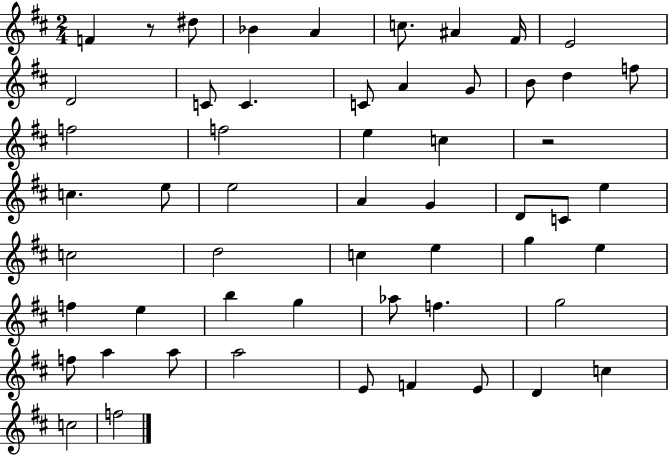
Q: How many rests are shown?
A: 2